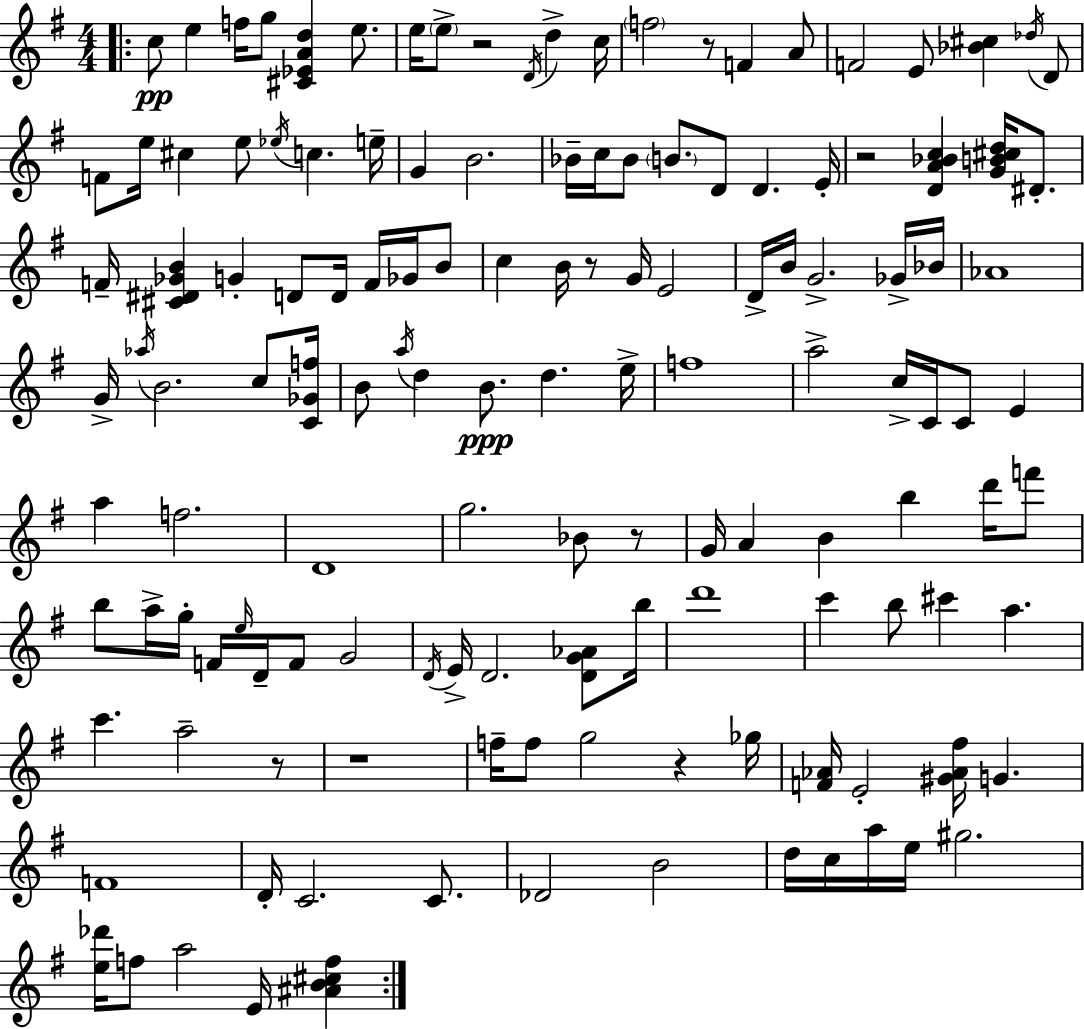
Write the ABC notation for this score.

X:1
T:
M:4/4
L:1/8
K:G
|: !pp!c e2 =f/2 g [^C_EAd]2 =e3/2 | e/2 !accent!e z4 {/D/2} !accent!d2 c/2 | =f4 z =F2 A | =F4 E [_B^c]2 {/_d/2} =D |
=F e/2 ^c2 e {/_e/2} =c3 !tenuto!=e/2 | G2 B6 | !tenuto!_B/2 c/2 _B =B3/2 D D3 .E/2 | z4 [DA_Bc]2 [G=B^cd]/2 .^D3/2 |
!tenuto!=F/2 [^C^D_GB]2 .=G2 =D =D/2 =F/2 _G/2 B | c2 B/2 z G/2 E4 | !accent!D/2 B/2 !accent!G6 !accent!_G/2 _B/2 | _A8 |
!accent!G/2 {/_a/2} B6 c [C_G=f]/2 | B {/a/2} d2 !ppp!B3/2 d3 !accent!e/2 | =f8 | !accent!a4 !accent!c/2 C/2 C E2 |
a2 =f6 | D8 | g6 _B z | G/2 A2 B2 b2 d'/2 =f' |
b !accent!a/2 .g/2 =F/2 {e/2} !tenuto!D/2 =F G4 | {/D/2} !accent!E/2 D6 [DG_A] b/2 | d'8 | c'2 b ^c'2 a3 |
c'3 !tenuto!a4 z | z8 | !tenuto!=f/2 =f g4 z2 _g/2 | [=F_A]/2 .E4 [^G_A^f]/2 =G3 |
=F8 | .D/2 C6 C3/2 | _D4 B4 | d/2 c/2 a/2 e/2 ^g6 |
[e_d']/2 =f a4 E/2 [^AB^c=f]2 :|